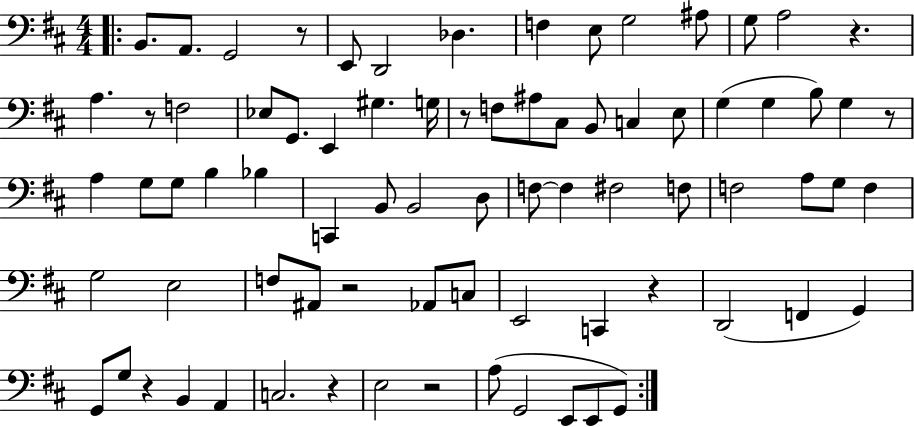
X:1
T:
M:4/4
L:1/8
K:D clef=bass
|: B,,3/2 A,,3/2 G,,4 z | E,, D,,4 _D,3 | =F,2 E, G,4 ^A, | G, A,4 z3 |
A,3 z =F,4 | _E, G,,3/2 =E,,2 ^G,3 =G,/2 | z =F, ^A, C, B,, =C,2 E, | (G,2 G,2 B,) G,2 z |
A,2 G, G, B,2 _B,2 | =C,,2 B,, B,,4 D, | =F,- =F,2 ^F,4 =F, | =F,4 A, G, =F,2 |
G,4 E,4 | =F, ^A,, z4 _A,, =C, | E,,4 =C,,2 z2 | (D,,4 =F,,2 G,,2) |
G,, G, z2 B,,2 A,,2 | =C,6 z2 | E,4 z4 | (A, G,,4 E,, E,, G,,) :|